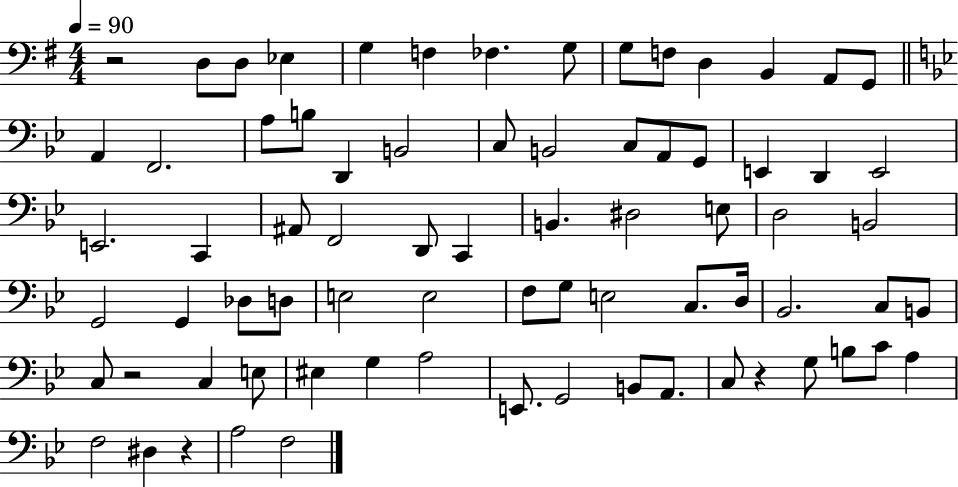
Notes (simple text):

R/h D3/e D3/e Eb3/q G3/q F3/q Fb3/q. G3/e G3/e F3/e D3/q B2/q A2/e G2/e A2/q F2/h. A3/e B3/e D2/q B2/h C3/e B2/h C3/e A2/e G2/e E2/q D2/q E2/h E2/h. C2/q A#2/e F2/h D2/e C2/q B2/q. D#3/h E3/e D3/h B2/h G2/h G2/q Db3/e D3/e E3/h E3/h F3/e G3/e E3/h C3/e. D3/s Bb2/h. C3/e B2/e C3/e R/h C3/q E3/e E#3/q G3/q A3/h E2/e. G2/h B2/e A2/e. C3/e R/q G3/e B3/e C4/e A3/q F3/h D#3/q R/q A3/h F3/h